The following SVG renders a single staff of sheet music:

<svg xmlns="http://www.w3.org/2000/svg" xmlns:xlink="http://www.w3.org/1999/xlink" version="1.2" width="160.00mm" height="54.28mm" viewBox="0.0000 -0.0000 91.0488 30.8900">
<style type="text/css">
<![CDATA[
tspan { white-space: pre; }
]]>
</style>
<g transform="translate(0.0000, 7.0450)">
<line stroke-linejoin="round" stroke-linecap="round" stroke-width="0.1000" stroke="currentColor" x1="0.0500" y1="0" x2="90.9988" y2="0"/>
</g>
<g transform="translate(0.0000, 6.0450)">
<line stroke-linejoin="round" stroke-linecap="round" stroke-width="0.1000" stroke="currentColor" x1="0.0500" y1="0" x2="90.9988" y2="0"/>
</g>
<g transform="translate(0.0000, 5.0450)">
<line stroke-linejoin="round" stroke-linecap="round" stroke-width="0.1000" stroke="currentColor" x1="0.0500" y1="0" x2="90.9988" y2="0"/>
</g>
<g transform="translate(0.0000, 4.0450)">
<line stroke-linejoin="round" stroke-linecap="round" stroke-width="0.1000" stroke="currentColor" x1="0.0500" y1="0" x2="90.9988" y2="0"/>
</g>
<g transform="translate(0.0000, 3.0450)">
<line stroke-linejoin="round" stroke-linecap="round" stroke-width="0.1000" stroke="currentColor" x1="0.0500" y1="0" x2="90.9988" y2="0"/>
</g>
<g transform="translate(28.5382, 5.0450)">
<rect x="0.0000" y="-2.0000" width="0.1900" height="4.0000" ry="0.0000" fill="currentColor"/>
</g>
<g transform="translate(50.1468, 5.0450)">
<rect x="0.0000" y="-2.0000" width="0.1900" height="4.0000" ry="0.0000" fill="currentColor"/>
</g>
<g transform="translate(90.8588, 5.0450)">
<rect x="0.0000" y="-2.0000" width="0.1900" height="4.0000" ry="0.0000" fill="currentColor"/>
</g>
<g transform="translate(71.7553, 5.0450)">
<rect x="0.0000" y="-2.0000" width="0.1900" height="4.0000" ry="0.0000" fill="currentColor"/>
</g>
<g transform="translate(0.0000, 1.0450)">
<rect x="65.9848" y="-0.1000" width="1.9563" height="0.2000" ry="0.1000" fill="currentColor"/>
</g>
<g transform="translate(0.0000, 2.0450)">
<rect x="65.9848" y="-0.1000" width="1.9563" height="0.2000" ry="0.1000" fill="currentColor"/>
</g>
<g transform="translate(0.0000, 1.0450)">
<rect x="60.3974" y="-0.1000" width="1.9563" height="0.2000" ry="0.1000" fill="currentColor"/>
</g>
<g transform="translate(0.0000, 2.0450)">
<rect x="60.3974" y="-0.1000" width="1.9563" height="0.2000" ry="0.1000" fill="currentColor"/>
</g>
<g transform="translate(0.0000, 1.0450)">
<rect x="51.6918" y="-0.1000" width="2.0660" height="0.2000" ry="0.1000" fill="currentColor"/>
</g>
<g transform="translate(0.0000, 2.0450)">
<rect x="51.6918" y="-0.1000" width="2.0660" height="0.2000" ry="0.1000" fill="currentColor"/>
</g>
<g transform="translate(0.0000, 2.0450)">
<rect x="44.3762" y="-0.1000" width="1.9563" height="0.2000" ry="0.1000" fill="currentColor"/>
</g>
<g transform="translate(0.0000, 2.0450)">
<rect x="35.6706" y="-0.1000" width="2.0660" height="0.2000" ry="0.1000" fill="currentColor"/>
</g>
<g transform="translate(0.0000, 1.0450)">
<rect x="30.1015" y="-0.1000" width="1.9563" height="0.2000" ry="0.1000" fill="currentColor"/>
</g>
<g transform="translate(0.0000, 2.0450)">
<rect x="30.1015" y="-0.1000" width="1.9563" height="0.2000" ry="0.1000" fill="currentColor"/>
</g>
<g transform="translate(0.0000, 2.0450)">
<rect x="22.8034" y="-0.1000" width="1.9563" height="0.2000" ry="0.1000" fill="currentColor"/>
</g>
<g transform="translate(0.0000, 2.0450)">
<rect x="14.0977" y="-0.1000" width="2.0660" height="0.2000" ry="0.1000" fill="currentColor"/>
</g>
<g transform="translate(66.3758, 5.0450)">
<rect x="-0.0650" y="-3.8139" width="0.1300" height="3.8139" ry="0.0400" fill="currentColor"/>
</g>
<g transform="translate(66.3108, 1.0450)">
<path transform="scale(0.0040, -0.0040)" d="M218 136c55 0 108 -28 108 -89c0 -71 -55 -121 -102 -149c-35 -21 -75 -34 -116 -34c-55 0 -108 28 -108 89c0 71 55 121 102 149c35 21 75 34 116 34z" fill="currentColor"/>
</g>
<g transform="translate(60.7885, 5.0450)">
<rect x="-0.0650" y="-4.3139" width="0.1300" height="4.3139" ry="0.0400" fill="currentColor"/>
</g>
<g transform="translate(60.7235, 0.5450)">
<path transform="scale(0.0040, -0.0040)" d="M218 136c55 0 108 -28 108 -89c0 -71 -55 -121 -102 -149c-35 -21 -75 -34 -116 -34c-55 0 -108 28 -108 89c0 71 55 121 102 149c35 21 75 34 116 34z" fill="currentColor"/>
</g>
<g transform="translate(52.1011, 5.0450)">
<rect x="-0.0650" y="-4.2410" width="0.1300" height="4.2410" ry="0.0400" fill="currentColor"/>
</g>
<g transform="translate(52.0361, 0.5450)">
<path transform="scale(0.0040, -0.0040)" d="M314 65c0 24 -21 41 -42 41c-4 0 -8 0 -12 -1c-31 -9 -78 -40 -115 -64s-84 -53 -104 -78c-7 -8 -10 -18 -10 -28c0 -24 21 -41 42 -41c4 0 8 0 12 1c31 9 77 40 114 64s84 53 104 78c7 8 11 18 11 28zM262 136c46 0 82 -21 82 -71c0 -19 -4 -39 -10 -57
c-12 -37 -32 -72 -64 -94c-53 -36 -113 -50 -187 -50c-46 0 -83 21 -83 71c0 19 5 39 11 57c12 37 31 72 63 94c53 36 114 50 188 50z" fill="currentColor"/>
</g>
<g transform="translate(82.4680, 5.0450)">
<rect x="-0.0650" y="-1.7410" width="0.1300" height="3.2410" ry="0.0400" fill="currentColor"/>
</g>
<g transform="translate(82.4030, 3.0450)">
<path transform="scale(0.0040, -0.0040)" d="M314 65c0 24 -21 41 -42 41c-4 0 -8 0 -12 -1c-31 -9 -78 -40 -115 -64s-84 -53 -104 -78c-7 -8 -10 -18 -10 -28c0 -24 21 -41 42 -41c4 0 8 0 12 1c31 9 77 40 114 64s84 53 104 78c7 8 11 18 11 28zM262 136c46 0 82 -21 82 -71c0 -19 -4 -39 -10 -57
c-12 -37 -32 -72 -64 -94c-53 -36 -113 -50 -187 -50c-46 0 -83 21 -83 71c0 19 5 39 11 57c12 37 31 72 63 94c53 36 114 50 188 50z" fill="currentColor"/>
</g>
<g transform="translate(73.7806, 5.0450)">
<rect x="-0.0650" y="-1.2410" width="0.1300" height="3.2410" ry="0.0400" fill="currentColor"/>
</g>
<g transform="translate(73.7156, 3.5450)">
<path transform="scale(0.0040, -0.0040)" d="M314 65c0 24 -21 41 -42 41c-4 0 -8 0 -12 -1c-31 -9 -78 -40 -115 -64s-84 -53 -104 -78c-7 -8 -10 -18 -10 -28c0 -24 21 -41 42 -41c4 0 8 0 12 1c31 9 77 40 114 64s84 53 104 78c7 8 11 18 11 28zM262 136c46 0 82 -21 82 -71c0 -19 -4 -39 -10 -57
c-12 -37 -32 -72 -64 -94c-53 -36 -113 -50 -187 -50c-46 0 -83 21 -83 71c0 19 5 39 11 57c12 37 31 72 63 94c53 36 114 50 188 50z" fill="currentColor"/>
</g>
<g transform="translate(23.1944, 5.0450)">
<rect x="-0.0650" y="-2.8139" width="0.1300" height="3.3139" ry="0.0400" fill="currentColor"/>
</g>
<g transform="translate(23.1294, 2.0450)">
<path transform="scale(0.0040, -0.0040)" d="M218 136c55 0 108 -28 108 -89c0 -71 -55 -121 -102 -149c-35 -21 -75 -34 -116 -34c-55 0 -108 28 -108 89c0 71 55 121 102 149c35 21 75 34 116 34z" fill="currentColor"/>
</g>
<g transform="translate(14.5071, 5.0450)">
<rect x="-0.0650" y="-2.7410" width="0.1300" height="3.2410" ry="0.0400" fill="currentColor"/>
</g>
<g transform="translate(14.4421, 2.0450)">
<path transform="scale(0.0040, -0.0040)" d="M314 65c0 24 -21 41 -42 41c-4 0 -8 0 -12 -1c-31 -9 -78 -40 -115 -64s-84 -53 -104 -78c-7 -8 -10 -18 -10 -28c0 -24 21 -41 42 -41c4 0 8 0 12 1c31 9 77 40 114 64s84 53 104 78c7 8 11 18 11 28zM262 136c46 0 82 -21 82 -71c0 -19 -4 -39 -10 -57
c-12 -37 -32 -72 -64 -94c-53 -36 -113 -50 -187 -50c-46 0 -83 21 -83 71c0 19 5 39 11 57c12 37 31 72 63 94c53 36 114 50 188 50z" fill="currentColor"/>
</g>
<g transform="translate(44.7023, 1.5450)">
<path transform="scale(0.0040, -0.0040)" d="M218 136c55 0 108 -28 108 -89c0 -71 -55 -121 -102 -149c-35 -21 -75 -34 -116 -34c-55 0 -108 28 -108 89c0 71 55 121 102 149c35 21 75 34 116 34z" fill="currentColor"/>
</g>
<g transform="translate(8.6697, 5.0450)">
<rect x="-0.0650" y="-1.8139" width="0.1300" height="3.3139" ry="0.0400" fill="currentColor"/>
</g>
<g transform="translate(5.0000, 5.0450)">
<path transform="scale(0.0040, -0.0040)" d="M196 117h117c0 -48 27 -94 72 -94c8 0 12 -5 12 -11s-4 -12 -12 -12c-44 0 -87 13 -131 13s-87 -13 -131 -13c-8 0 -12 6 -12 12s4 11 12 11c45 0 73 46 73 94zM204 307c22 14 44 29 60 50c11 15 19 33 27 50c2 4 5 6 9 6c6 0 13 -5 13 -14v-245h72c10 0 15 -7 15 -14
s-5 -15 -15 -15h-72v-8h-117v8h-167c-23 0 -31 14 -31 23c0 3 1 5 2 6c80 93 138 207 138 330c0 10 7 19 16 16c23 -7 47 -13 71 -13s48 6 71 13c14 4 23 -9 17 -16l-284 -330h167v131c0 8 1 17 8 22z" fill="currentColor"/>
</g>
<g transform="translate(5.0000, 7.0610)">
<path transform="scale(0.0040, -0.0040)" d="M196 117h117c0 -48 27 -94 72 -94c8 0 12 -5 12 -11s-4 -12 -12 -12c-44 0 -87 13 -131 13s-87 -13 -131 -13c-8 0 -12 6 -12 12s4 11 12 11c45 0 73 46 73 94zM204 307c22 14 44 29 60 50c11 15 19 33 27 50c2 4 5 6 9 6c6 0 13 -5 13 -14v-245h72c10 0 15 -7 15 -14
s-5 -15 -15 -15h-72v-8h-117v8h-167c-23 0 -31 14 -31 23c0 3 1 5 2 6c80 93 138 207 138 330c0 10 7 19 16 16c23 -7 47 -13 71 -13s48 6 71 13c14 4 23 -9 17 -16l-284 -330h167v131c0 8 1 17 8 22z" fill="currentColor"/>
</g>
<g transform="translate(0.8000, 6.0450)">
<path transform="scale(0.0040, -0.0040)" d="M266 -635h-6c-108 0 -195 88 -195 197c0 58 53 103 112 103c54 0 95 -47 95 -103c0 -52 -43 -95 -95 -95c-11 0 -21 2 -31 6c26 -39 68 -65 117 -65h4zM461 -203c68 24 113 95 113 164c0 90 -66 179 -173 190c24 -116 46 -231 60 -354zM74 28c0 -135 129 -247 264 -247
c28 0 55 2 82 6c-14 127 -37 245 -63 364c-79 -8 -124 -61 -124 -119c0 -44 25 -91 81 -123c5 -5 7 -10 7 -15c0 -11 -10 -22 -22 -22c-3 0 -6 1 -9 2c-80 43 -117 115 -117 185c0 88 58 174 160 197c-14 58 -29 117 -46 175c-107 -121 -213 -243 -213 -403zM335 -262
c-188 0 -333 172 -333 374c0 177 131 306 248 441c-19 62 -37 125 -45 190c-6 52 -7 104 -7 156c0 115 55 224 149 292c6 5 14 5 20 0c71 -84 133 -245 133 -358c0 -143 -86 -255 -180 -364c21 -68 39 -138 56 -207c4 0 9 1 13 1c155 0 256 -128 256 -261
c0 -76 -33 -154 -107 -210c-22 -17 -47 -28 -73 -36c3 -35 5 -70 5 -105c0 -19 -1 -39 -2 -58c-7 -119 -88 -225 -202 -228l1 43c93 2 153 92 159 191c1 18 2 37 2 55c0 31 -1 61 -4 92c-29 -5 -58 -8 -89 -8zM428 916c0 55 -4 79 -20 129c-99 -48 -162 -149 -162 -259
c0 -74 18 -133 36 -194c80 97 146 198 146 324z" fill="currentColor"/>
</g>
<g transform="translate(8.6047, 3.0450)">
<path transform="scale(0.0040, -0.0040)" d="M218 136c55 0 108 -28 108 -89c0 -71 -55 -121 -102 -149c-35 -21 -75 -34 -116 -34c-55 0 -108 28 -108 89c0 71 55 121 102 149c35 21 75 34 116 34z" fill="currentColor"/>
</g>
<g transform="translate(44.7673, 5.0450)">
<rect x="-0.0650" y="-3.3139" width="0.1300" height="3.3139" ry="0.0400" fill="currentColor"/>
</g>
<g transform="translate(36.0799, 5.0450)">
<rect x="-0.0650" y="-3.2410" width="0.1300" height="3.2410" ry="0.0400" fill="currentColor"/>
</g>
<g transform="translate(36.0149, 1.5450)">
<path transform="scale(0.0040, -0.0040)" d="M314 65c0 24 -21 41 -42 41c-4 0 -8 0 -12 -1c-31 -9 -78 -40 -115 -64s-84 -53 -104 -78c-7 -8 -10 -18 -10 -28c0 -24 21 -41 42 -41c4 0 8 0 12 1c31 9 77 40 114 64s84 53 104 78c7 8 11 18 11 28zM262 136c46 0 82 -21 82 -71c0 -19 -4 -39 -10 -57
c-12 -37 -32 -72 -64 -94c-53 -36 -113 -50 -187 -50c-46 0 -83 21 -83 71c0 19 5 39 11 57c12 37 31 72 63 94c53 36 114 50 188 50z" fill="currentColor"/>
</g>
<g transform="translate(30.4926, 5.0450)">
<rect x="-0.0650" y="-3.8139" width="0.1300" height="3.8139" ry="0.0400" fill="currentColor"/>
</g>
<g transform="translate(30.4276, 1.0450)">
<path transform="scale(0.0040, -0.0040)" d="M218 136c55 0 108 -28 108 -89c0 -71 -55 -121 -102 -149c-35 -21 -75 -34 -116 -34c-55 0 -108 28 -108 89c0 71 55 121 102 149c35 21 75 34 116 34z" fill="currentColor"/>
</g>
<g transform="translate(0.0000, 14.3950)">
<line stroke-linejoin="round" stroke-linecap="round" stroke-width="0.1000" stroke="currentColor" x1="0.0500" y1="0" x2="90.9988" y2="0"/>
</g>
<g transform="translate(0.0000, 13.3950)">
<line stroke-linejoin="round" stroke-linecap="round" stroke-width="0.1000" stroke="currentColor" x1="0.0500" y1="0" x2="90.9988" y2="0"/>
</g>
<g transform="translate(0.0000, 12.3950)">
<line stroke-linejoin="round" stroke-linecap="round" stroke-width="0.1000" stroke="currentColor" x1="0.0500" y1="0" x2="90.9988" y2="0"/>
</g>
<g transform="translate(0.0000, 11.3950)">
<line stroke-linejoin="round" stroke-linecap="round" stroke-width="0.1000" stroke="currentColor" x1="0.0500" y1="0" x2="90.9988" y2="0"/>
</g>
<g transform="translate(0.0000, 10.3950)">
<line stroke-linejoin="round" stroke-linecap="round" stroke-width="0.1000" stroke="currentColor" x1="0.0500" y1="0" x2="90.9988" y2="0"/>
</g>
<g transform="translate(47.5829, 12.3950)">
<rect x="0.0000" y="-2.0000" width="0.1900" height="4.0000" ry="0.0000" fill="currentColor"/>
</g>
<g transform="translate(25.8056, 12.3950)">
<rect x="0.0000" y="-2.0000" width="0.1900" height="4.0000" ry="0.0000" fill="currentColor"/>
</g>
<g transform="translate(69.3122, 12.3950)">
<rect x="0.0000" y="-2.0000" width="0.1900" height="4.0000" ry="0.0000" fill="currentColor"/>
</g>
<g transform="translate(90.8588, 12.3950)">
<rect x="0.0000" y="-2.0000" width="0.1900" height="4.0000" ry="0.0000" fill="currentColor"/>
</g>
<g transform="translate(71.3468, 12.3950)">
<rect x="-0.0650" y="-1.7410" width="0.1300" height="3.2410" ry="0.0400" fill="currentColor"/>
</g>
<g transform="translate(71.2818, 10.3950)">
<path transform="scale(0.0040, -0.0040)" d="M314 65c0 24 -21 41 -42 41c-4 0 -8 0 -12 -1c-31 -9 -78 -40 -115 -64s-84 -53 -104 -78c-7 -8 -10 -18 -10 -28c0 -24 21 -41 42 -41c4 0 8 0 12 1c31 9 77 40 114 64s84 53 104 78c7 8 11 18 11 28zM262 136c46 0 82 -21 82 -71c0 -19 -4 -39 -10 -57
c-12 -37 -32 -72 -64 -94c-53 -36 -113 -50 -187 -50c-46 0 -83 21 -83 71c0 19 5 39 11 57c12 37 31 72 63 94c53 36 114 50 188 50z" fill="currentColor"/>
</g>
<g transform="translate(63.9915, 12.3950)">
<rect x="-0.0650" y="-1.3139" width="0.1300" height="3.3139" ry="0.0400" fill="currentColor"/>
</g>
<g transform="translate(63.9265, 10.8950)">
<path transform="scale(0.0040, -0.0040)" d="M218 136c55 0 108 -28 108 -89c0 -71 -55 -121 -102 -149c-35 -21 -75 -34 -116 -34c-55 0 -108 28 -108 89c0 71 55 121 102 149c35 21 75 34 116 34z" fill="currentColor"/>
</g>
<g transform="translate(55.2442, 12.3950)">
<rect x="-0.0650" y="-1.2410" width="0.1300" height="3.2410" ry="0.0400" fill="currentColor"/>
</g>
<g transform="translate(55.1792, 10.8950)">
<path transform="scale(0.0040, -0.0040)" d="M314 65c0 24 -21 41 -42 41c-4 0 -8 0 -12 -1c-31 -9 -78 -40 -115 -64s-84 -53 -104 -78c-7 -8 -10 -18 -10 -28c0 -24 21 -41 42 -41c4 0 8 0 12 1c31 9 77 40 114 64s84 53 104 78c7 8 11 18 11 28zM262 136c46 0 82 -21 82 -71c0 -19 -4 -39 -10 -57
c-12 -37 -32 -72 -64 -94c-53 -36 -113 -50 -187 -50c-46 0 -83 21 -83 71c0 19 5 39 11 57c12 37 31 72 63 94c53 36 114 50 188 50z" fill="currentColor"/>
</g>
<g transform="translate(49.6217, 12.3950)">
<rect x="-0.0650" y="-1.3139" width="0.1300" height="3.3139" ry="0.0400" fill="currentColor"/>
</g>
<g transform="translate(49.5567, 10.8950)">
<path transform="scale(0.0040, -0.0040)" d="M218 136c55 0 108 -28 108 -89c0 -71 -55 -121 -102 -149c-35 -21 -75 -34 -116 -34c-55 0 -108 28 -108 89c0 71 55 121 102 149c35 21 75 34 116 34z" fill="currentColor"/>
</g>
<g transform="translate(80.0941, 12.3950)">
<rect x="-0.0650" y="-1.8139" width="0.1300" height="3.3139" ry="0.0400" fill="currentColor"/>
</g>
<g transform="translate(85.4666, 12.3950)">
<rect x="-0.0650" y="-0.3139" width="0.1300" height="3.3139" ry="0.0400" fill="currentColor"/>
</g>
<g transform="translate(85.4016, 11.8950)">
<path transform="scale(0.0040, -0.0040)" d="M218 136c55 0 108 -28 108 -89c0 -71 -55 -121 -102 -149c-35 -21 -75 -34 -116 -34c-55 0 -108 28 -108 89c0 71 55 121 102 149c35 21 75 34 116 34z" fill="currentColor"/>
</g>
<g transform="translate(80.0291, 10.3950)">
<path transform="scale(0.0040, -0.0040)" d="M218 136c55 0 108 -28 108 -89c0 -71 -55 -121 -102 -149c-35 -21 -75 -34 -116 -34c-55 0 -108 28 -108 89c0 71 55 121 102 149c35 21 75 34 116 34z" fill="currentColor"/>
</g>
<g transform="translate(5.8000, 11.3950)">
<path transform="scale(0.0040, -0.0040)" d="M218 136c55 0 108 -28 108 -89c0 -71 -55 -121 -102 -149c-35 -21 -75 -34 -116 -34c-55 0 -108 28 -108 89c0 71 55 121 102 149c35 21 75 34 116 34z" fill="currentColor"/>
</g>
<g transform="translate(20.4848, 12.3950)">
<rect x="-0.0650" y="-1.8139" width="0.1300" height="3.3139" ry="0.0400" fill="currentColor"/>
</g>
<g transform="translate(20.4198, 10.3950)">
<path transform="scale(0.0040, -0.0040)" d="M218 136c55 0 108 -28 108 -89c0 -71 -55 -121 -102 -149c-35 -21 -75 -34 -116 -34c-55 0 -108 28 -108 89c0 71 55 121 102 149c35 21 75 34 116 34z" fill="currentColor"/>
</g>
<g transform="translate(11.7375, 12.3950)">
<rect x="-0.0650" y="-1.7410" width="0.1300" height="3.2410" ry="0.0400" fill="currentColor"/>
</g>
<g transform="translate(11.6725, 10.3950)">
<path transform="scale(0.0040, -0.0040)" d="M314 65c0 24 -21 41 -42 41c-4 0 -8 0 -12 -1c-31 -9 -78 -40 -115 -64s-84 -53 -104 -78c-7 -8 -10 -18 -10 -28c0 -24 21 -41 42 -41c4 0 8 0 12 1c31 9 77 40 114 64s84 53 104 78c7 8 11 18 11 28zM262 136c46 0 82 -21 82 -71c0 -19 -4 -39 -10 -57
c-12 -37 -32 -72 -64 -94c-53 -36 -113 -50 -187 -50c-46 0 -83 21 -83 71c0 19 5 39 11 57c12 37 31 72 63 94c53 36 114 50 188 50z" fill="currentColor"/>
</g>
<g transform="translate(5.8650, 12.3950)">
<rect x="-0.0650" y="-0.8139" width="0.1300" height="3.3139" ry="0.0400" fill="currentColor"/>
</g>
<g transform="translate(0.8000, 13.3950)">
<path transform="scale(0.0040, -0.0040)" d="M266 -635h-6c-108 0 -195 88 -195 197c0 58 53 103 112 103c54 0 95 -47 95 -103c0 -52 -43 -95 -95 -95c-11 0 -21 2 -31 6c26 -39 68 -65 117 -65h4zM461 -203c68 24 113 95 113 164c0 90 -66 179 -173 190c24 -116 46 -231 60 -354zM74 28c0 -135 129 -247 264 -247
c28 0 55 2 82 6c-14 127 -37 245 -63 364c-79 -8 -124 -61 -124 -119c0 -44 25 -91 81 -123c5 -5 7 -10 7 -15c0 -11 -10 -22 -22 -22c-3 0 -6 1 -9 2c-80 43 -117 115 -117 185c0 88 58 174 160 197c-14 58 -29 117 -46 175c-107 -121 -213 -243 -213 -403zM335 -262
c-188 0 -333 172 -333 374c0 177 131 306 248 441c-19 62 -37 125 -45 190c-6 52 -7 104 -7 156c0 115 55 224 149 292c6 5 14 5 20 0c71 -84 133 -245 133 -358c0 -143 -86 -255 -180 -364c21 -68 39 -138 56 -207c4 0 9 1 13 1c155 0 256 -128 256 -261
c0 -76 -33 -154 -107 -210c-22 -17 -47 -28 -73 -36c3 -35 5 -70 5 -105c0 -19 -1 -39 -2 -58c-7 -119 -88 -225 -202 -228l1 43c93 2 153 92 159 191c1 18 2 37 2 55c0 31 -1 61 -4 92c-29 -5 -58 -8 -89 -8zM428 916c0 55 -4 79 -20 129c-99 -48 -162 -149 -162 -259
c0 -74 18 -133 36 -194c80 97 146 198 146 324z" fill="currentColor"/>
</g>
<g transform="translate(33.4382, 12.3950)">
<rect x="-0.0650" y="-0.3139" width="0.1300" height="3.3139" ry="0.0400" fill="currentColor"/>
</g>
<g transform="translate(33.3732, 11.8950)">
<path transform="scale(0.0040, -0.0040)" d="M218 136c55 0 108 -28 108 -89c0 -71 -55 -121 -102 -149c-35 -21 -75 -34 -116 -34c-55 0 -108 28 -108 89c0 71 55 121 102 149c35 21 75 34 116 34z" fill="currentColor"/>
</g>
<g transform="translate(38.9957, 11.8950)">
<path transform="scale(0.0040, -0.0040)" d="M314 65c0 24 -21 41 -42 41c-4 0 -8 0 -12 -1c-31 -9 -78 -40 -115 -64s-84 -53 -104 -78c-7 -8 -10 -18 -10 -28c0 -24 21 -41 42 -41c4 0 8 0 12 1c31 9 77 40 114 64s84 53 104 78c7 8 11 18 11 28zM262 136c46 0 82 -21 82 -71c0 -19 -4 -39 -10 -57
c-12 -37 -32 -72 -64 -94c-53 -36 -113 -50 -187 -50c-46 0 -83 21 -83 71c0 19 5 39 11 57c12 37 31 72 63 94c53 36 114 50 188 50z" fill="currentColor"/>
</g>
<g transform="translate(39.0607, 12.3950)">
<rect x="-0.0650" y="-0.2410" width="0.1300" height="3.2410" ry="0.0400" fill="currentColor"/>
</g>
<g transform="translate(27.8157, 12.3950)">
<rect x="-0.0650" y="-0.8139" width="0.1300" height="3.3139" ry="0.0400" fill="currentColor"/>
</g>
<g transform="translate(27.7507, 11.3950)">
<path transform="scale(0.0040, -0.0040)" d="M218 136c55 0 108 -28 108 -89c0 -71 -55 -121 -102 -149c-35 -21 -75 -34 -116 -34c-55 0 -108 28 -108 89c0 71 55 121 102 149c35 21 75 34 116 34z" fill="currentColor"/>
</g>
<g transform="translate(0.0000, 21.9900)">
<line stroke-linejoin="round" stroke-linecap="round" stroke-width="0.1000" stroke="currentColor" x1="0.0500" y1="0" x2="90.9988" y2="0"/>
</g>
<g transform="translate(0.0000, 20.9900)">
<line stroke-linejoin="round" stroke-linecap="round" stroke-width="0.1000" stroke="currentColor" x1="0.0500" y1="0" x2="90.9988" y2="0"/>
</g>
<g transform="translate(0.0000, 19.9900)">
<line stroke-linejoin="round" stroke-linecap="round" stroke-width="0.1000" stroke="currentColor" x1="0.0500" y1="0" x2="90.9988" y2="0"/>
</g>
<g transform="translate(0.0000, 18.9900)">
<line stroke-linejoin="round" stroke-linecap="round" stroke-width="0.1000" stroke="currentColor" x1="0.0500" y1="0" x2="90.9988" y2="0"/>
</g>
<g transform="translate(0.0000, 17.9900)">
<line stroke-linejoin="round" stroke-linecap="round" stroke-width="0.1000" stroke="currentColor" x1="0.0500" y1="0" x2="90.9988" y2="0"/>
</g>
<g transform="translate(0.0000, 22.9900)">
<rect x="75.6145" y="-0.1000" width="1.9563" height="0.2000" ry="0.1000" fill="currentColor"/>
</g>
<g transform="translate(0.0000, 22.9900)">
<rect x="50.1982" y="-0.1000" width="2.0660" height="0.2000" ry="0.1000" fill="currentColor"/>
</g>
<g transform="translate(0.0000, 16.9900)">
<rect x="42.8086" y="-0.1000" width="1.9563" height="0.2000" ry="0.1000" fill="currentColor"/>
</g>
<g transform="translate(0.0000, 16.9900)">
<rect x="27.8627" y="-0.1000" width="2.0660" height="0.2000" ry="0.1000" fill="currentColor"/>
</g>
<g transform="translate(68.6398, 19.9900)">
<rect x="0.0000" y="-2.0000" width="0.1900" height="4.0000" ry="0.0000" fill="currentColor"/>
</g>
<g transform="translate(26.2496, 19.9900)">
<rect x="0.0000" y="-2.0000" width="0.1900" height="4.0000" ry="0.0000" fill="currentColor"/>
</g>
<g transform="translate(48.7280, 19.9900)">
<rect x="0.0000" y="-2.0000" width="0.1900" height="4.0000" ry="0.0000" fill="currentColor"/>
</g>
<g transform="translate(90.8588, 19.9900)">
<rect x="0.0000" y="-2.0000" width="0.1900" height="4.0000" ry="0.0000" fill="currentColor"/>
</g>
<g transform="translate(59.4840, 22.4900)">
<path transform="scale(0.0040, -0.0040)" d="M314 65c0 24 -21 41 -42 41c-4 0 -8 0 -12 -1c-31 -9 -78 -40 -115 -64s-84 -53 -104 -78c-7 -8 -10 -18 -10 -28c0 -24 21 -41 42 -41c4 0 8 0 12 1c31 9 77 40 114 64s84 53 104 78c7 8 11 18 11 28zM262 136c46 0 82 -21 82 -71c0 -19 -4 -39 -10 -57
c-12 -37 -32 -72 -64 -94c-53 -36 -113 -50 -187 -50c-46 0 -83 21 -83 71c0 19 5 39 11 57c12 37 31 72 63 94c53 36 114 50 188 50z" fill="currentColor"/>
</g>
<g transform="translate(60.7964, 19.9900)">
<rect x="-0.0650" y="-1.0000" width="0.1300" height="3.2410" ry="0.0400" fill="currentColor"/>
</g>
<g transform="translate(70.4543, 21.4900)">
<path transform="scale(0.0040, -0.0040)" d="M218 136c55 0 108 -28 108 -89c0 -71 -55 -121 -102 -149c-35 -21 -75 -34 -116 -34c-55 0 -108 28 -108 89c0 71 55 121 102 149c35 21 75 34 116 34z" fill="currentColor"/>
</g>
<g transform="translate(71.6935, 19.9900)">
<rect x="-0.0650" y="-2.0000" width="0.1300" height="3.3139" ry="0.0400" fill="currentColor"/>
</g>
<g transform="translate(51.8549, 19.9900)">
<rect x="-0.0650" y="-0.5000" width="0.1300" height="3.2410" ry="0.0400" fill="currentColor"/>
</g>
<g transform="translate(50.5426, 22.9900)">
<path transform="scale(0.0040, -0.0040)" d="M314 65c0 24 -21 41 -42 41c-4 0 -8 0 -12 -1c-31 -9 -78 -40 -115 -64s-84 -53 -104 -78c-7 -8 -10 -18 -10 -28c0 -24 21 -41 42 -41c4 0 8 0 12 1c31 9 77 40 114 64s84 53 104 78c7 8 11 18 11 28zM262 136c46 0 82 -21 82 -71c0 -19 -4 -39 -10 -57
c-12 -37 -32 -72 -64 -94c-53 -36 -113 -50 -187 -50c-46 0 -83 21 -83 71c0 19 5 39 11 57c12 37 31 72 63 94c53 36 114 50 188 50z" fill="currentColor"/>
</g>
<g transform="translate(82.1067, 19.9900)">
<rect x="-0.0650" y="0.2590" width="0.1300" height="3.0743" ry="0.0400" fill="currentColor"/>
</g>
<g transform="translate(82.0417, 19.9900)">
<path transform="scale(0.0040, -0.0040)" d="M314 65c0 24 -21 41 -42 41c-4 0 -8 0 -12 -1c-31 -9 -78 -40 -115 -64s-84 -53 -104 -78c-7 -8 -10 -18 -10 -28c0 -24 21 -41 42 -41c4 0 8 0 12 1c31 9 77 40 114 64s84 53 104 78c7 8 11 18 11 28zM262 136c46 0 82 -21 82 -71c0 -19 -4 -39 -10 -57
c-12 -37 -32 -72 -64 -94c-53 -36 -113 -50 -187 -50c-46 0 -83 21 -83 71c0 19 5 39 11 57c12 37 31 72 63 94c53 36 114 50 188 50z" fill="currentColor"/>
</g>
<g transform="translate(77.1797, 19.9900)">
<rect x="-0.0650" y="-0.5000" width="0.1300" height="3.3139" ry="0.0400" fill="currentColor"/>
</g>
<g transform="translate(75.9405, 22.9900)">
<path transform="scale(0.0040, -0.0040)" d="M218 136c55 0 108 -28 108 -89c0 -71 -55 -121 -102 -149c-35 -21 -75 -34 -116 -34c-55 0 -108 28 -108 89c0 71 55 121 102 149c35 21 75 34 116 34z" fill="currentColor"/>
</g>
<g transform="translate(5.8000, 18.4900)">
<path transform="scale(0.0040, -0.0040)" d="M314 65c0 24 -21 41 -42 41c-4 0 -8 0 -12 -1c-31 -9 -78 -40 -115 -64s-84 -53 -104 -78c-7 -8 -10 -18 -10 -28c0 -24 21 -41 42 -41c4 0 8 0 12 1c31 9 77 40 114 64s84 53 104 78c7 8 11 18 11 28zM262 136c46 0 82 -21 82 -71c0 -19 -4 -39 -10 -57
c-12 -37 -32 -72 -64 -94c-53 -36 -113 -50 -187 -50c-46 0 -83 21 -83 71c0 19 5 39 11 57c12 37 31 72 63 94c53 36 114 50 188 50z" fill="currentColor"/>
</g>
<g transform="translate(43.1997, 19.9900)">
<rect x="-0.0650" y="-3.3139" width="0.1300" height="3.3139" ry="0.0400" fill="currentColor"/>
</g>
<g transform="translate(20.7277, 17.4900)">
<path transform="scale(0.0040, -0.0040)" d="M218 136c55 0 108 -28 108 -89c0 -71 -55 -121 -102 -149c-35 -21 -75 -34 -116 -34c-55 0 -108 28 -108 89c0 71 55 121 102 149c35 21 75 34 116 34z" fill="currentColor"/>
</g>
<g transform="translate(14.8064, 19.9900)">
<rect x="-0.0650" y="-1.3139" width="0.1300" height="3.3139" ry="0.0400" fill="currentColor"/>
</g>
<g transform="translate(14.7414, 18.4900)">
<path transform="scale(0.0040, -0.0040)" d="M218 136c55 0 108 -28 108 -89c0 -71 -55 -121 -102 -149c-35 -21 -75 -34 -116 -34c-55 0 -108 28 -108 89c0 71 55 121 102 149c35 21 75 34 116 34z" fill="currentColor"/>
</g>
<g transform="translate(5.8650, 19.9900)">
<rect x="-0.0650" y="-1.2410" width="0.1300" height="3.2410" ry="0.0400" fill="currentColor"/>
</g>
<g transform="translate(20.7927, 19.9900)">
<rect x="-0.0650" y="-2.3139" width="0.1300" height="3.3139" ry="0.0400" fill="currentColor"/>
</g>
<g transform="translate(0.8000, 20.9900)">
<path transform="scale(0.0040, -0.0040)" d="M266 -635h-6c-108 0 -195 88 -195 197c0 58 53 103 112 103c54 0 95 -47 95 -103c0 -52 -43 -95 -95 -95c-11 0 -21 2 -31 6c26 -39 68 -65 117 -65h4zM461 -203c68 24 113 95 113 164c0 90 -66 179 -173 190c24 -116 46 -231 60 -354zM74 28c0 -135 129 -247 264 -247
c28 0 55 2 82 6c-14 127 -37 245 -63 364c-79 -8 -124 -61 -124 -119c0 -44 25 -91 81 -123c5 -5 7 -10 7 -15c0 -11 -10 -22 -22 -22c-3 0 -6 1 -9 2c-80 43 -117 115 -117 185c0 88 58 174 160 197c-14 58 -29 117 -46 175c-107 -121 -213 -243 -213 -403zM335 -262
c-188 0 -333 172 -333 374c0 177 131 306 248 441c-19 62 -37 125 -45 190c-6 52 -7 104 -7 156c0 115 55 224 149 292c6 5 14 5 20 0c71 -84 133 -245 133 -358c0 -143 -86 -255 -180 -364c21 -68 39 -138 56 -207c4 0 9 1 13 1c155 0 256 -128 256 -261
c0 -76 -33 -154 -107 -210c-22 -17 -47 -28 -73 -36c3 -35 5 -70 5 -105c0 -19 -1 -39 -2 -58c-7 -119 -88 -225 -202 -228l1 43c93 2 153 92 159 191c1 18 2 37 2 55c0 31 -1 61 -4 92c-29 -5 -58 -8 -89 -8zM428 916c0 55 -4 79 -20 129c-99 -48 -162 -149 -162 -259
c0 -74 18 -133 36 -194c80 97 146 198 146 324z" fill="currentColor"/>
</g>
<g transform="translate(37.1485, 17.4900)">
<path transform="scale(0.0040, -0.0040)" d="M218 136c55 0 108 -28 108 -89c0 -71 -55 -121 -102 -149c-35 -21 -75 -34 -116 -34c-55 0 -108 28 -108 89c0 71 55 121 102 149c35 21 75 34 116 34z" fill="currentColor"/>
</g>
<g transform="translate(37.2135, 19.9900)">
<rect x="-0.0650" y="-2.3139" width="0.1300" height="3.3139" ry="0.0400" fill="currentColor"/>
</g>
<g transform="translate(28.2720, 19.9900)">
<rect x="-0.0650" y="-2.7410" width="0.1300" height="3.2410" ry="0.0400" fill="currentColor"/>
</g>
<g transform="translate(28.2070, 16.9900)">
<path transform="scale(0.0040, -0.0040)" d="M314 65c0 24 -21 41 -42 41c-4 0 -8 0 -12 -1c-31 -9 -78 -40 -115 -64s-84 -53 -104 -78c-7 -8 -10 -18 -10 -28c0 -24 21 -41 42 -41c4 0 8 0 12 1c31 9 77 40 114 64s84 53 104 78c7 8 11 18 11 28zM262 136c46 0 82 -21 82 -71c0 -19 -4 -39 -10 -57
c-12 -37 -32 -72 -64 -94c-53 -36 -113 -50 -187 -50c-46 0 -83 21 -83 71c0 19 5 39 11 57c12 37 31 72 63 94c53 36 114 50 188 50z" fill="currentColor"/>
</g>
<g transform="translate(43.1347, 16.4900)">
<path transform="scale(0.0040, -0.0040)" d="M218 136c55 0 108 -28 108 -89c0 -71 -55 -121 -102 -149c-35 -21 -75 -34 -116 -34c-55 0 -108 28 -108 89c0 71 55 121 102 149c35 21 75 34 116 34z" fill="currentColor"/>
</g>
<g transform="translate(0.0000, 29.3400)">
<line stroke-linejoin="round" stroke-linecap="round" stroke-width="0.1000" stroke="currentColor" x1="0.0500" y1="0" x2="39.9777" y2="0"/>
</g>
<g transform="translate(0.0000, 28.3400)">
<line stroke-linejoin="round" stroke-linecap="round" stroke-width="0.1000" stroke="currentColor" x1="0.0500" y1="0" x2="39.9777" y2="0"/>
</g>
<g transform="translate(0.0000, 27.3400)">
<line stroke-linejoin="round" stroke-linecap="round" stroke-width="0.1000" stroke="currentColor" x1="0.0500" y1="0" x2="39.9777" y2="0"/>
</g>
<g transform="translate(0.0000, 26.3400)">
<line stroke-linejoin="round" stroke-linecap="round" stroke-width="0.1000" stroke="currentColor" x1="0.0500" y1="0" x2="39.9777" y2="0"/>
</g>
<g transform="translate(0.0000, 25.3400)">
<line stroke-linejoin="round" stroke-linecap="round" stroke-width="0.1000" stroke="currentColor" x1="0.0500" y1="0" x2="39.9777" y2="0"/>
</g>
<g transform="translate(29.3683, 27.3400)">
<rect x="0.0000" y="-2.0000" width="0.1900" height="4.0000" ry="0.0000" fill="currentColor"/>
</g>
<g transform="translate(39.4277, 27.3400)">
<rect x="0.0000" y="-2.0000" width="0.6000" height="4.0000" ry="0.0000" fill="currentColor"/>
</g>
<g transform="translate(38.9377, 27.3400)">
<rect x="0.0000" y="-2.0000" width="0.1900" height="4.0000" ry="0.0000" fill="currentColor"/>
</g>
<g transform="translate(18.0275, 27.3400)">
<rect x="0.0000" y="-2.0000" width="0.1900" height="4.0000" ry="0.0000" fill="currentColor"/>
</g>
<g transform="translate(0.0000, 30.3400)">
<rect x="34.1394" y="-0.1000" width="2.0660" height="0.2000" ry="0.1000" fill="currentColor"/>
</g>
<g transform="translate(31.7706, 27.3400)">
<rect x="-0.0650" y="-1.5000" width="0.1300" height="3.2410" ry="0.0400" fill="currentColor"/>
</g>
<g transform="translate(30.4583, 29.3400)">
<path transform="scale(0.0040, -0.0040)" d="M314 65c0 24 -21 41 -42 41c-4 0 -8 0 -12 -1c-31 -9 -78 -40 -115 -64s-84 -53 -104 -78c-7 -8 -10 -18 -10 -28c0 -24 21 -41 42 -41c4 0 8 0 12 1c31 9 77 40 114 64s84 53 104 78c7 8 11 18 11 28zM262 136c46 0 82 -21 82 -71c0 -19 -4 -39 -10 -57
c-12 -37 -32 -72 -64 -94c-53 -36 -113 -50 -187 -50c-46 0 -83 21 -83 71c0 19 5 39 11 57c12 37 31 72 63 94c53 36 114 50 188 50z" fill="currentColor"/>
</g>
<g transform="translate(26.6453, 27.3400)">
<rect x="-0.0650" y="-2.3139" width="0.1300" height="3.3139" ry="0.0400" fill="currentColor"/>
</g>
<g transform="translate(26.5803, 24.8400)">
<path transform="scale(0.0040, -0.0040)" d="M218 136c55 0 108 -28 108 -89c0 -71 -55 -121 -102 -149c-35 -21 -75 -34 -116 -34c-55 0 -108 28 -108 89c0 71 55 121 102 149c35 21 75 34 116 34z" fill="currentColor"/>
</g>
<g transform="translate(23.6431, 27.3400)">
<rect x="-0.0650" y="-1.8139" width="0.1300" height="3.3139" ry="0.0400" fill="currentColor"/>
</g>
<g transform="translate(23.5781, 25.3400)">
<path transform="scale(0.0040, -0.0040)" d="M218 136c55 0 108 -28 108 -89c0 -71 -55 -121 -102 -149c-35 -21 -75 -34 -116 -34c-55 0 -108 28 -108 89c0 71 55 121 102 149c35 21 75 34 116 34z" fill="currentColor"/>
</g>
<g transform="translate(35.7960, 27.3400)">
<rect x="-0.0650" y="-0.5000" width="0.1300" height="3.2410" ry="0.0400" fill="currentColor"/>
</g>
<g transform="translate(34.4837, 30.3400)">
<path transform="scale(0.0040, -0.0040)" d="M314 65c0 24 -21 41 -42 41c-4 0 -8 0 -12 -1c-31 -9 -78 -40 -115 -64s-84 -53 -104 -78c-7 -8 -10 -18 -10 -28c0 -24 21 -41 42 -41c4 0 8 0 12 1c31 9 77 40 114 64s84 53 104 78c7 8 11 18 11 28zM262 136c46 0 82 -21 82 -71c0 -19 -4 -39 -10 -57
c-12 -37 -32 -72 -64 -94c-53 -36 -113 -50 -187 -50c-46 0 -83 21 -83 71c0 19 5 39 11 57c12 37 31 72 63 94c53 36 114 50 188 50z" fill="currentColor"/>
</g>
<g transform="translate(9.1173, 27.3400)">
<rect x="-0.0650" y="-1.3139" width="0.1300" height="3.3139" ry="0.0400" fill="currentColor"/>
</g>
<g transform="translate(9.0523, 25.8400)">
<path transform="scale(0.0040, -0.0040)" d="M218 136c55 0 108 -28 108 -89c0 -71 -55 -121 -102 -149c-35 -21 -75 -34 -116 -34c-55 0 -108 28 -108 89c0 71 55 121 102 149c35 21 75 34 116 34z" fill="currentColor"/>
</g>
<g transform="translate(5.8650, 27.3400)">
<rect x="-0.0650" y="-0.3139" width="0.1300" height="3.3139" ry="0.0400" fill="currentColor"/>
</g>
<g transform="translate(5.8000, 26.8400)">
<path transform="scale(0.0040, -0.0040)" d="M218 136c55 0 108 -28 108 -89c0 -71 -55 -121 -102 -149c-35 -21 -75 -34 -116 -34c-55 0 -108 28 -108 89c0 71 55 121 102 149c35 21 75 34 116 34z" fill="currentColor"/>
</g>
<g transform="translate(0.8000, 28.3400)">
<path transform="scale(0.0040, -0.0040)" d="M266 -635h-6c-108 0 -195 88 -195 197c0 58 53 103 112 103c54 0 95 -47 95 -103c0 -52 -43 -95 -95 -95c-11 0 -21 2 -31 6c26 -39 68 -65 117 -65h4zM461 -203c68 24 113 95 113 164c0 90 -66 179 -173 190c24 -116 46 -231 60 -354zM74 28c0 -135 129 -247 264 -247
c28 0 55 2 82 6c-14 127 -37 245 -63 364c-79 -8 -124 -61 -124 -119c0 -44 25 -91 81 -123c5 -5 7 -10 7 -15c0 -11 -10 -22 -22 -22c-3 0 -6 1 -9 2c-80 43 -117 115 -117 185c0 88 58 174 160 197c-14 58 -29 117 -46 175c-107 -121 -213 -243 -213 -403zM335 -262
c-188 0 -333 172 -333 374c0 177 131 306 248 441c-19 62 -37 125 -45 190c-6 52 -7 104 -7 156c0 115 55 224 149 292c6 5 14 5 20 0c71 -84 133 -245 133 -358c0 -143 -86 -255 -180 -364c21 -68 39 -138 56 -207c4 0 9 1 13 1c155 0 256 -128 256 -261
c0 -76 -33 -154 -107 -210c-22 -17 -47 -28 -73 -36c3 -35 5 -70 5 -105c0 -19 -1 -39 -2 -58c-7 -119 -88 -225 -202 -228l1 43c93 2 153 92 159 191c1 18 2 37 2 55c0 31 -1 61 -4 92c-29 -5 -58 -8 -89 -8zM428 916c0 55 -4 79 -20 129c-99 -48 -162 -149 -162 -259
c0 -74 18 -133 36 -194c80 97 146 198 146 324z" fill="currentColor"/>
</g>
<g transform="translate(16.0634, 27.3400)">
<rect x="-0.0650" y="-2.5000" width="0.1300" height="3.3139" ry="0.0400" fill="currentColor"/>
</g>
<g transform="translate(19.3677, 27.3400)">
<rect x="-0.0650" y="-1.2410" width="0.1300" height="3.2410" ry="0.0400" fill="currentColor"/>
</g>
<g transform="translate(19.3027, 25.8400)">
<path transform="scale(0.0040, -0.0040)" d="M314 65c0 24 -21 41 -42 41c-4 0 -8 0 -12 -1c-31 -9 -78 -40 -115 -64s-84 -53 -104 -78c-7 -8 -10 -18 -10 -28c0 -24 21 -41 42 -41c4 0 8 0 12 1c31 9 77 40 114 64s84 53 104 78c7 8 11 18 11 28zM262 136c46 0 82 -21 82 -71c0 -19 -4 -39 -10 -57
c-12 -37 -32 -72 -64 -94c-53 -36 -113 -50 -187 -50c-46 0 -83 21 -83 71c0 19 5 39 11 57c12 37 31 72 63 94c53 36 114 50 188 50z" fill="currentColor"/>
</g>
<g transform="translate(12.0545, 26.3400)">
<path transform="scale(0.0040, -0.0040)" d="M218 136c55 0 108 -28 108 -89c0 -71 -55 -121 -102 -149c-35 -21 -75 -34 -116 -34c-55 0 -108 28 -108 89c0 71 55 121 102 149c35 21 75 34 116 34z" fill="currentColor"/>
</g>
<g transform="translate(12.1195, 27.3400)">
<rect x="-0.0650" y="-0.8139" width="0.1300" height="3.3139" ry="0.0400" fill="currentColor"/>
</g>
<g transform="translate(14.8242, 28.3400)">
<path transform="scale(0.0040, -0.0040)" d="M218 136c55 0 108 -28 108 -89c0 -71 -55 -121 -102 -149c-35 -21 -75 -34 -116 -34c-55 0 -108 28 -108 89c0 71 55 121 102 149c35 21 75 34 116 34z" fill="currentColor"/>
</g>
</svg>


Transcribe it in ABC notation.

X:1
T:
M:4/4
L:1/8
K:C
f2 a4 a2 | c'2 b4 b2 | d'4 d'2 c'2 | e4 f4 |
d2 f4 f2 | d2 c2 c4 | e2 e4 e2 | f4 f2 c2 |
e4 e2 g2 | a4 g2 b2 | C4 D4 | F2 C2 B4 |
c2 e2 d2 G2 | e4 f2 g2 | E4 C4 |]